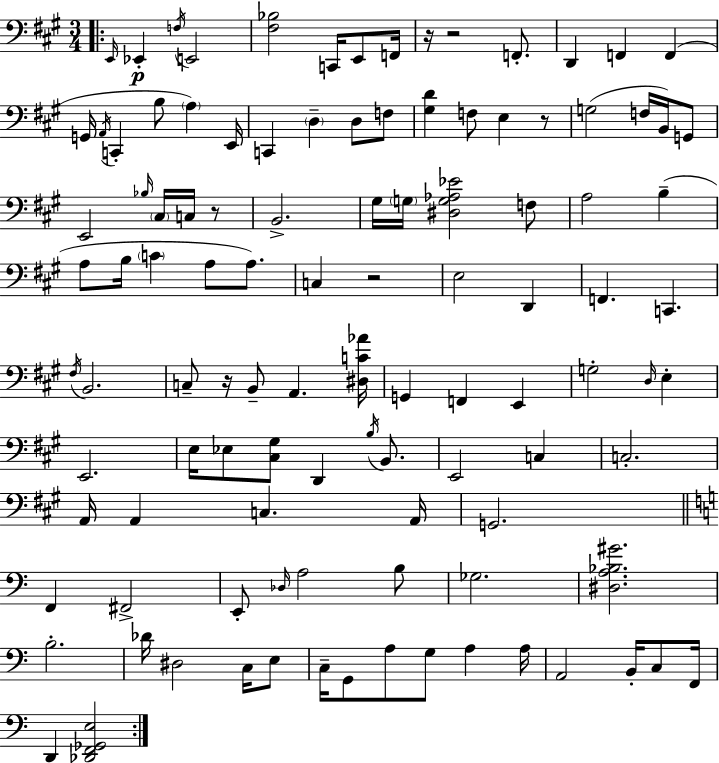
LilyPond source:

{
  \clef bass
  \numericTimeSignature
  \time 3/4
  \key a \major
  \repeat volta 2 { \bar ".|:" \grace { e,16 }\p ees,4-. \acciaccatura { f16 } e,2 | <fis bes>2 c,16 e,8 f,16 | r16 r2 f,8.-. | d,4 f,4 f,4( | \break g,16 \acciaccatura { a,16 } c,4-. b8 \parenthesize a4) e,16 | c,4 \parenthesize d4-- d8 f8 | <gis d'>4 f8 e4 r8 | g2( f16 b,16) g,8 | \break e,2 \grace { bes16 } \parenthesize cis16 c16 r8 | b,2.-> | gis16 \parenthesize g16 <dis g aes ees'>2 f8 | a2 b4--( | \break a8 b16 \parenthesize c'4 a8 a8.) | c4 r2 | e2 d,4 | f,4. c,4. | \break \acciaccatura { fis16 } b,2. | c8-- r16 b,8-- a,4. <dis c' aes'>16 | g,4 f,4 e,4 | g2-. \grace { d16 } e4-. | \break e,2. | e16 ees8 <cis gis>8 d,4 \acciaccatura { b16 } b,8. | e,2 c4 | c2.-. | \break a,16 a,4 c4. a,16 | g,2. | \bar "||" \break \key c \major f,4 fis,2-> | e,8-. \grace { des16 } a2 b8 | ges2. | <dis a bes gis'>2. | \break b2.-. | des'16 dis2 c16 e8 | c16-- g,8 a8 g8 a4 a16 | a,2 b,16-. c8 f,16 | \break d,4 <des, f, ges, e>2 | }
}